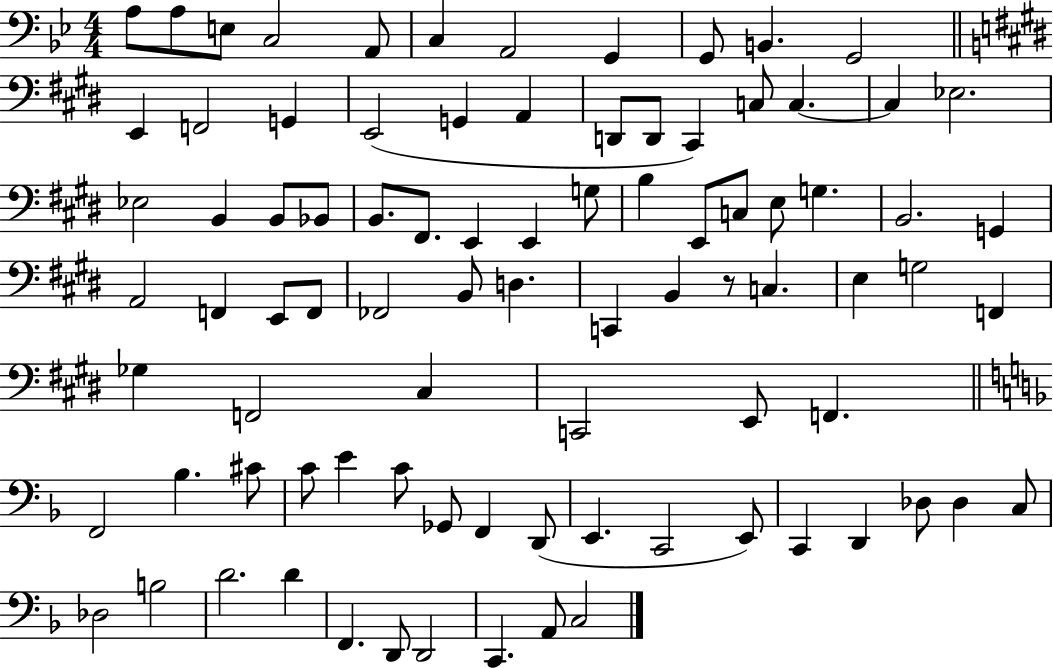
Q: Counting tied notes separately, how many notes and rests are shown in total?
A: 87